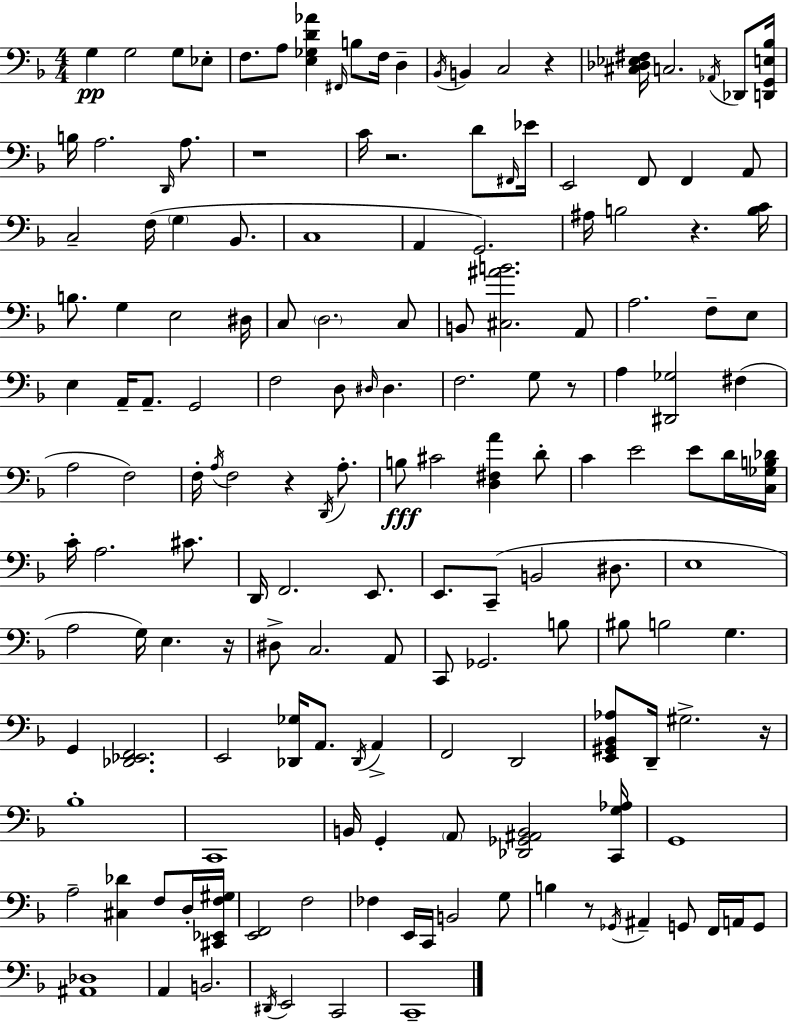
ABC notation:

X:1
T:
M:4/4
L:1/8
K:F clef=bass
!pp!G,2 G,4 G, ._E, | F,3/2 A, [E,_G,D_A]2 {^F,,/2} =B, =F,/2 !tenuto!D,2 | {/B,,/2} =B,,2 C,4 z2 | [^C,_D,_E,^F,]/2 =C,6 {/_A,,/2} _D,, [=D,,G,,=E,B,]/2 |
=B,/2 A,6 {D,,/2} A,3/2 | z8 | C/2 z6 D {^F,,/2} _E/2 | E,,4 F,, F,,2 A,, |
!tenuto!C,4 (F,/2 G,2 B,,3/2 | C,8 | A,,2 G,,6) | ^A,/2 =B,4 z3 [=B,C]/2 |
=B,3/2 G,2 E,4 ^D,/2 | C, D,6 C, | =B,, [^C,^A=B]6 =A,, | A,6 !tenuto!F, E, |
E,2 !tenuto!A,,/2 !tenuto!A,,3/2 G,,4 | F,4 D, {^D,/2} ^D,3 | F,6 G, z | A,2 [^D,,_G,]4 (^F,2 |
A,4 F,4) | .F,/2 {/A,/2} F,4 z2 {/D,,/2} .A,3/2 | !fff!=B, ^C4 [D,^F,A]2 .D | C2 E4 E D/2 [C,_G,=B,_D]/2 |
.C/2 A,6 ^C3/2 | D,,/2 F,,6 E,,3/2 | E,,3/2 (!tenuto!C,, =B,,4 ^D,3/2 | E,8 |
A,4 G,/2) E,3 z/2 | !accent!^D, C,6 A,, | C,, _G,,6 =B, | ^B, =B,4 G,3 |
G,,2 [_D,,_E,,F,,]6 | E,,4 [_D,,_G,]/2 A,,3/2 {/_D,,/2} !accent!A,,2 | F,,4 D,,4 | [E,,^G,,B,,_A,] !tenuto!D,,/2 !accent!^G,6 z/2 |
.B,8 | C,,8 | =B,,/2 .G,,2 A,, [_D,,_G,,^A,,=B,,]4 [C,,=G,_A,]/2 | G,,8 |
!tenuto!A,4 [^C,_D]2 F, .=D,/2 [^C,,_E,,F,^G,]/2 | [E,,F,,]4 F,4 | _F,2 E,,/2 C,,/2 =B,,4 G, | =B,2 z {/_G,,/2} !tenuto!^A,,2 =G,, F,,/2 =A,,/2 =G,, |
[^A,,_D,]8 | A,,2 =B,,6 | {/^D,,/2} E,,4 C,,4 | !tenuto!C,,8 |]